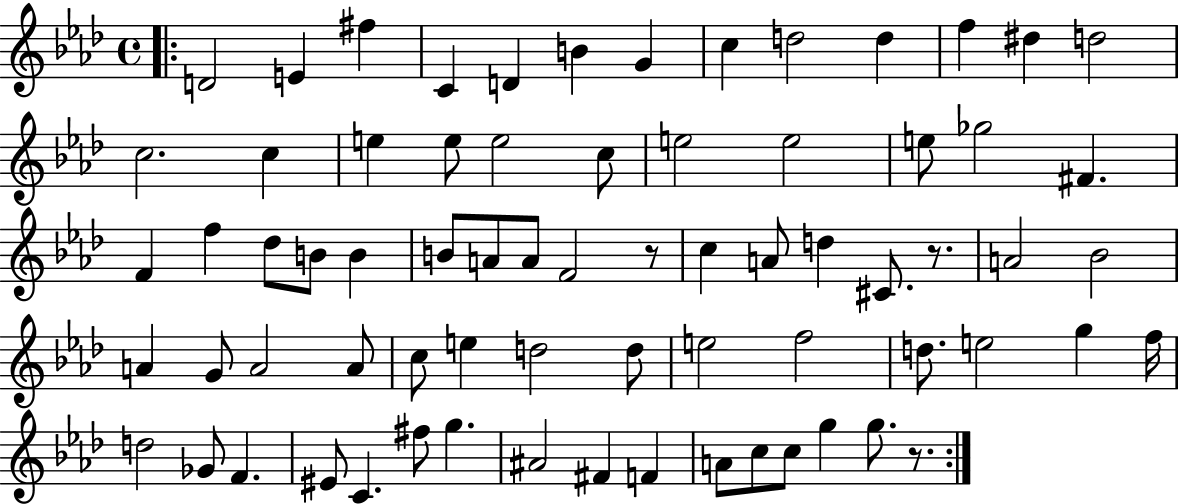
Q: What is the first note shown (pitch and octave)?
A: D4